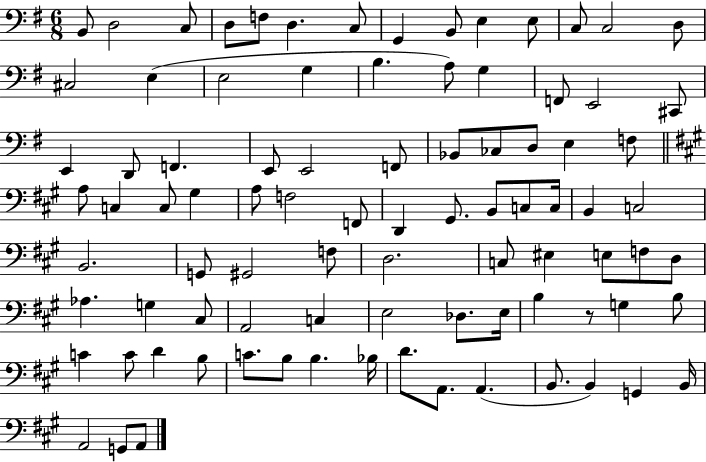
B2/e D3/h C3/e D3/e F3/e D3/q. C3/e G2/q B2/e E3/q E3/e C3/e C3/h D3/e C#3/h E3/q E3/h G3/q B3/q. A3/e G3/q F2/e E2/h C#2/e E2/q D2/e F2/q. E2/e E2/h F2/e Bb2/e Cb3/e D3/e E3/q F3/e A3/e C3/q C3/e G#3/q A3/e F3/h F2/e D2/q G#2/e. B2/e C3/e C3/s B2/q C3/h B2/h. G2/e G#2/h F3/e D3/h. C3/e E#3/q E3/e F3/e D3/e Ab3/q. G3/q C#3/e A2/h C3/q E3/h Db3/e. E3/s B3/q R/e G3/q B3/e C4/q C4/e D4/q B3/e C4/e. B3/e B3/q. Bb3/s D4/e. A2/e. A2/q. B2/e. B2/q G2/q B2/s A2/h G2/e A2/e